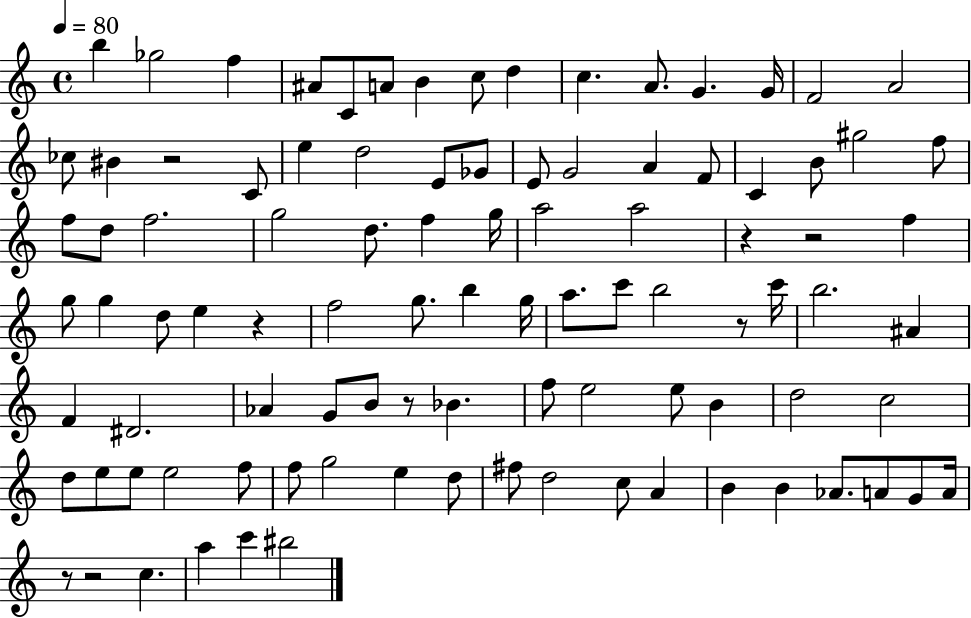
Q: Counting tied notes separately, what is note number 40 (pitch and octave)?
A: F5